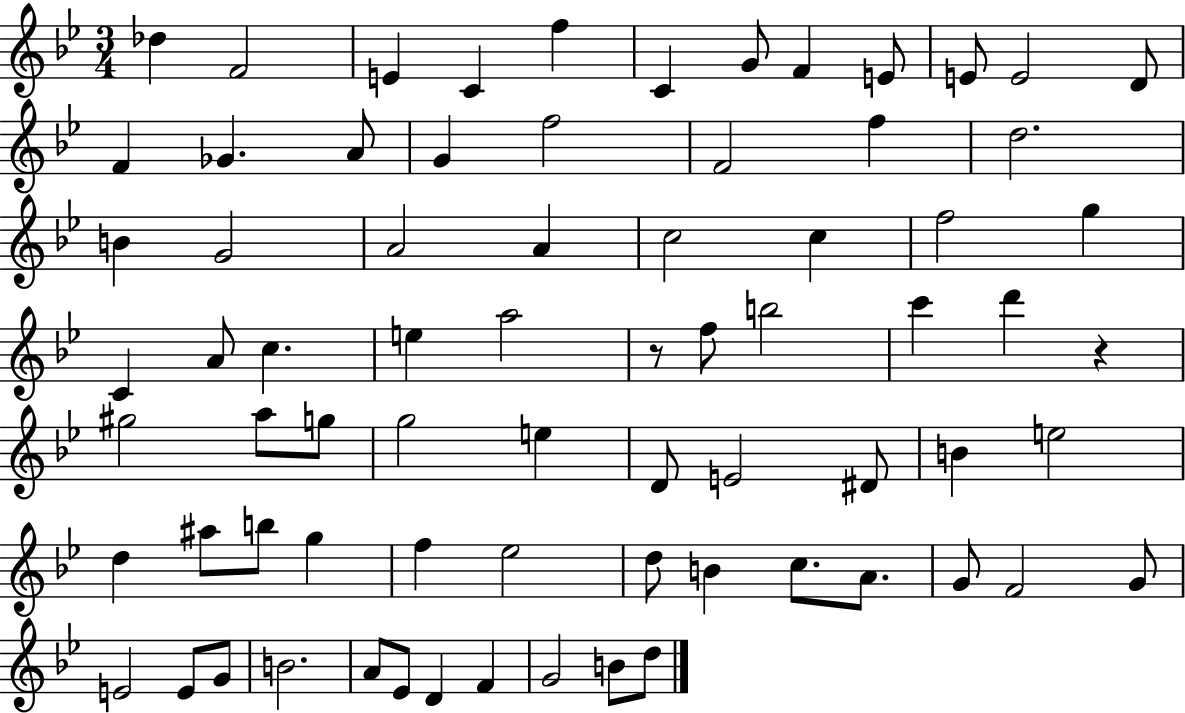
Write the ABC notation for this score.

X:1
T:
M:3/4
L:1/8
K:Bb
_d2 F4 | =E2 C2 f2 | C2 G F2 =E | =E =E4 D |
F2 _G3 A | G2 f4 | F4 f2 | d6 |
=B2 G4 | A4 A2 | c4 c2 | f4 g2 |
C2 A c3 | =e2 a4 | z f =b4 | c'2 d'2 z2 |
^g4 a =g | g4 =e2 | D =E4 ^D | =B2 =e4 |
d2 ^a =b g2 | f2 e4 | d =B2 c3/2 A3/2 | G F4 G |
=E4 =E G | =B6 | A E D2 F2 | G4 =B d |]